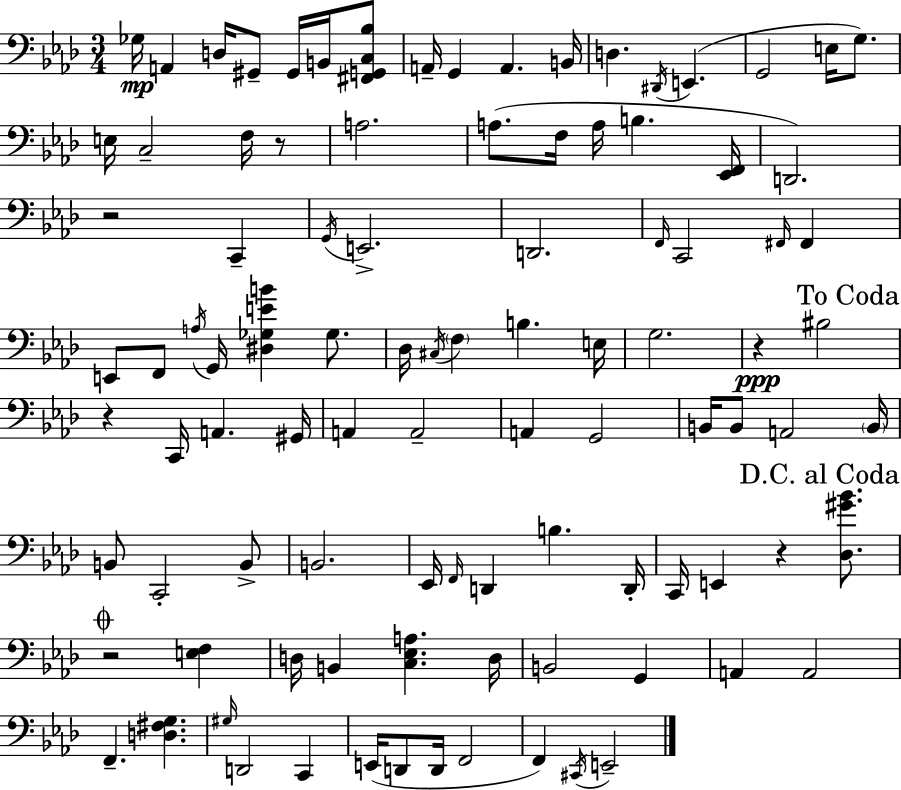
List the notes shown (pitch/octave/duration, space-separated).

Gb3/s A2/q D3/s G#2/e G#2/s B2/s [F#2,G2,C3,Bb3]/e A2/s G2/q A2/q. B2/s D3/q. {D#2/s} E2/q. G2/h E3/s G3/e. E3/s C3/h F3/s R/e A3/h. A3/e. F3/s A3/s B3/q. [Eb2,F2]/s D2/h. R/h C2/q {G2/s} E2/h. D2/h. {F2/s} C2/h {F#2/s} F#2/q E2/e F2/e {A3/s} G2/s [D#3,Gb3,E4,B4]/q Gb3/e. Db3/s {C#3/s} F3/q B3/q. E3/s G3/h. R/q B#3/h R/q C2/s A2/q. G#2/s A2/q A2/h A2/q G2/h B2/s B2/e A2/h B2/s B2/e C2/h B2/e B2/h. Eb2/s {F2/s} D2/q B3/q. D2/s C2/s E2/q R/q [Db3,G#4,Bb4]/e. R/h [E3,F3]/q D3/s B2/q [C3,Eb3,A3]/q. D3/s B2/h G2/q A2/q A2/h F2/q. [D3,F#3,G3]/q. {G#3/s} D2/h C2/q E2/s D2/e D2/s F2/h F2/q {C#2/s} E2/h